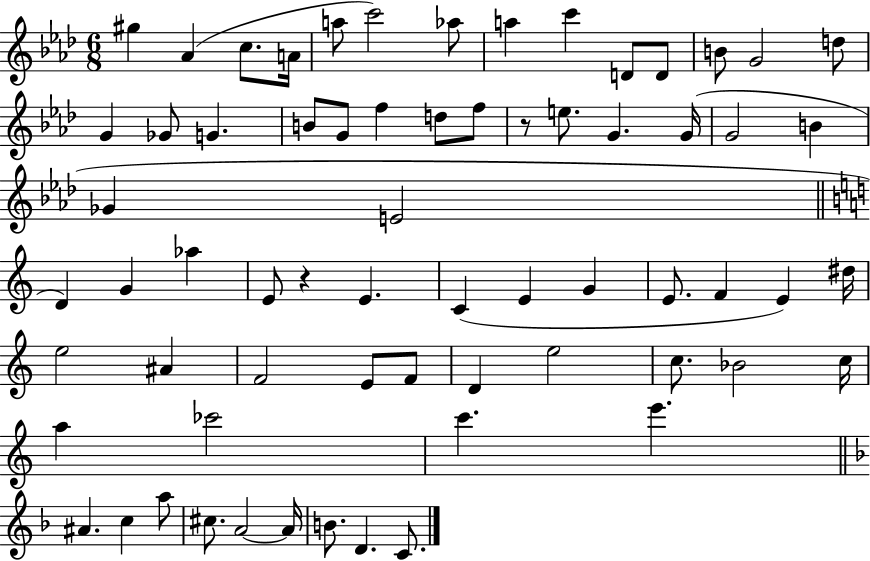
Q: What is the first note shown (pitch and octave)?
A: G#5